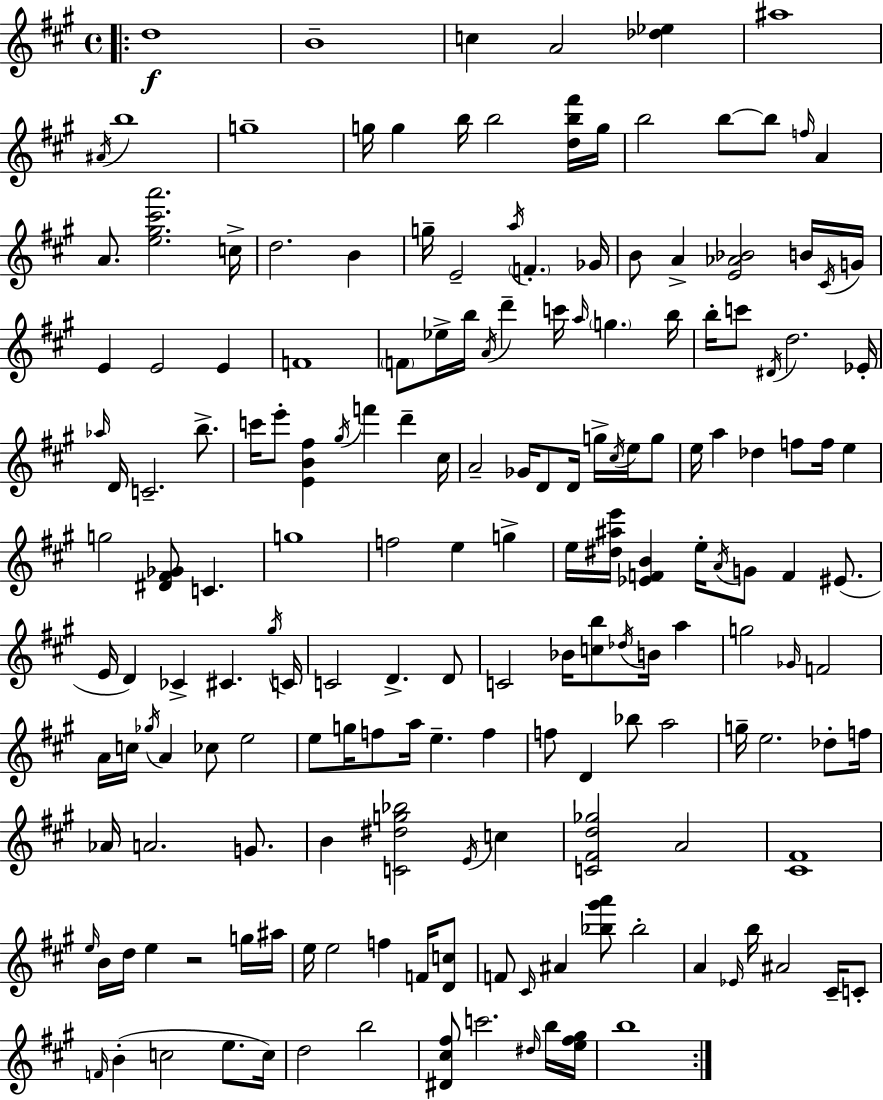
D5/w B4/w C5/q A4/h [Db5,Eb5]/q A#5/w {A#4/s} B5/w G5/w G5/s G5/q B5/s B5/h [D5,B5,F#6]/s G5/s B5/h B5/e B5/e {F5/s} A4/q A4/e. [E5,G#5,C#6,A6]/h. C5/s D5/h. B4/q G5/s E4/h {A5/s} F4/q. Gb4/s B4/e A4/q [E4,Ab4,Bb4]/h B4/s {C#4/s} G4/s E4/q E4/h E4/q F4/w F4/e Eb5/s B5/s {A4/s} D6/q C6/s {A5/s} G5/q. B5/s B5/s C6/e {D#4/s} D5/h. Eb4/s {Ab5/s} D4/s C4/h. B5/e. C6/s E6/e [E4,B4,F#5]/q {G#5/s} F6/q D6/q C#5/s A4/h Gb4/s D4/e D4/s G5/s {C#5/s} E5/s G5/e E5/s A5/q Db5/q F5/e F5/s E5/q G5/h [D#4,F#4,Gb4]/e C4/q. G5/w F5/h E5/q G5/q E5/s [D#5,A#5,E6]/s [Eb4,F4,B4]/q E5/s {A4/s} G4/e F4/q E#4/e. E4/s D4/q Cb4/q C#4/q. {G#5/s} C4/s C4/h D4/q. D4/e C4/h Bb4/s [C5,B5]/e {Db5/s} B4/s A5/q G5/h {Gb4/s} F4/h A4/s C5/s {Gb5/s} A4/q Cb5/e E5/h E5/e G5/s F5/e A5/s E5/q. F5/q F5/e D4/q Bb5/e A5/h G5/s E5/h. Db5/e F5/s Ab4/s A4/h. G4/e. B4/q [C4,D#5,G5,Bb5]/h {E4/s} C5/q [C4,F#4,D5,Gb5]/h A4/h [C#4,F#4]/w {E5/s} B4/s D5/s E5/q R/h G5/s A#5/s E5/s E5/h F5/q F4/s [D4,C5]/e F4/e {C#4/s} A#4/q [Bb5,G#6,A6]/e Bb5/h A4/q {Eb4/s} B5/s A#4/h C#4/s C4/e {F4/s} B4/q C5/h E5/e. C5/s D5/h B5/h [D#4,C#5,F#5]/e C6/h. {D#5/s} B5/s [E5,F#5,G#5]/s B5/w